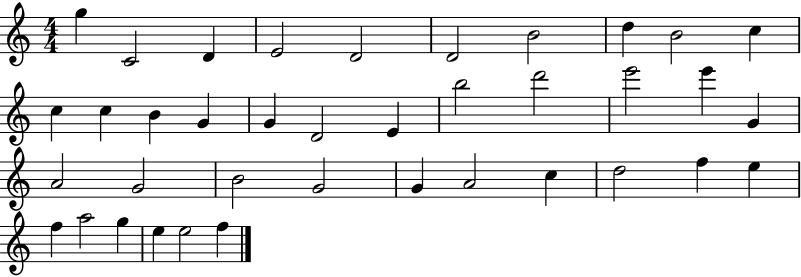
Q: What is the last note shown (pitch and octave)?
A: F5